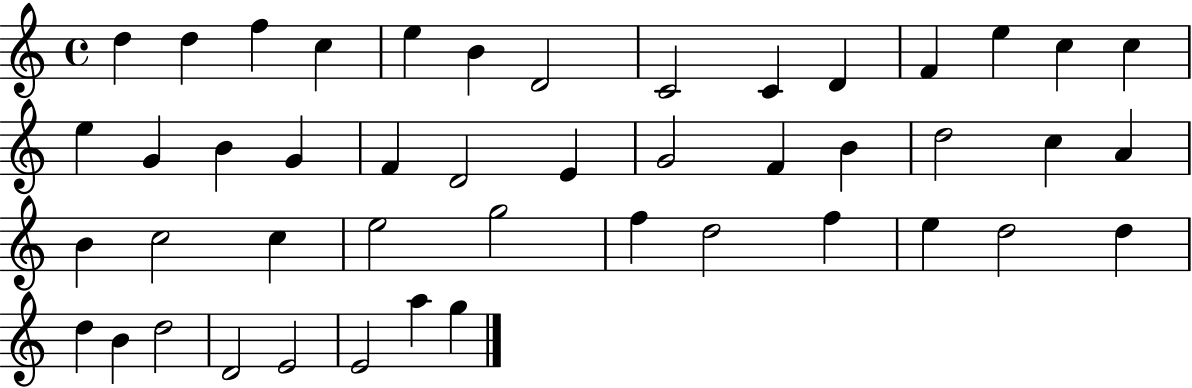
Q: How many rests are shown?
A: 0